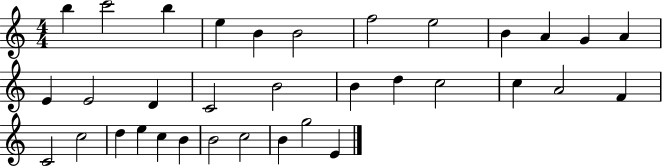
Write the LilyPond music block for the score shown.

{
  \clef treble
  \numericTimeSignature
  \time 4/4
  \key c \major
  b''4 c'''2 b''4 | e''4 b'4 b'2 | f''2 e''2 | b'4 a'4 g'4 a'4 | \break e'4 e'2 d'4 | c'2 b'2 | b'4 d''4 c''2 | c''4 a'2 f'4 | \break c'2 c''2 | d''4 e''4 c''4 b'4 | b'2 c''2 | b'4 g''2 e'4 | \break \bar "|."
}